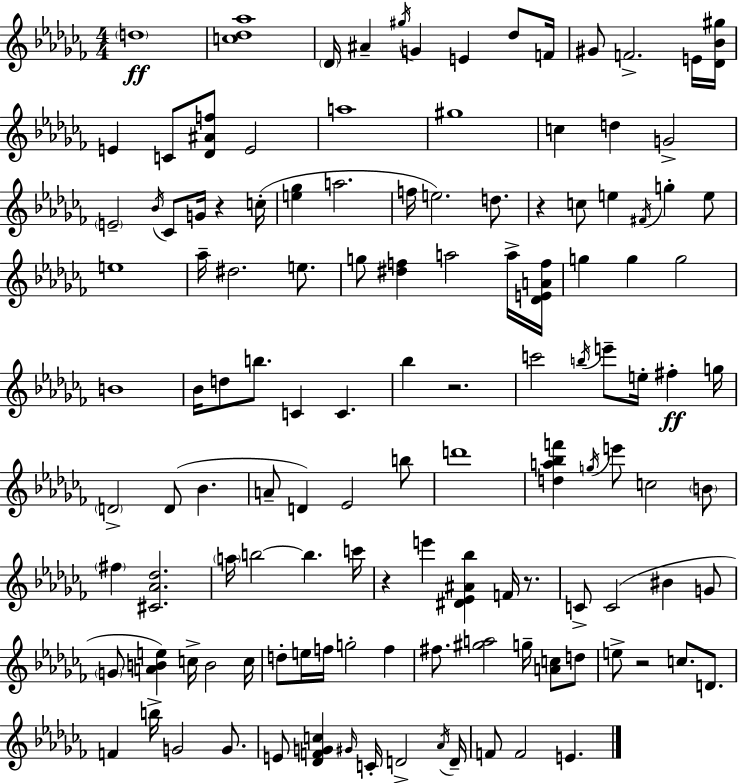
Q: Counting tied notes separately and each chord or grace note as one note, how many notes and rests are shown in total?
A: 126